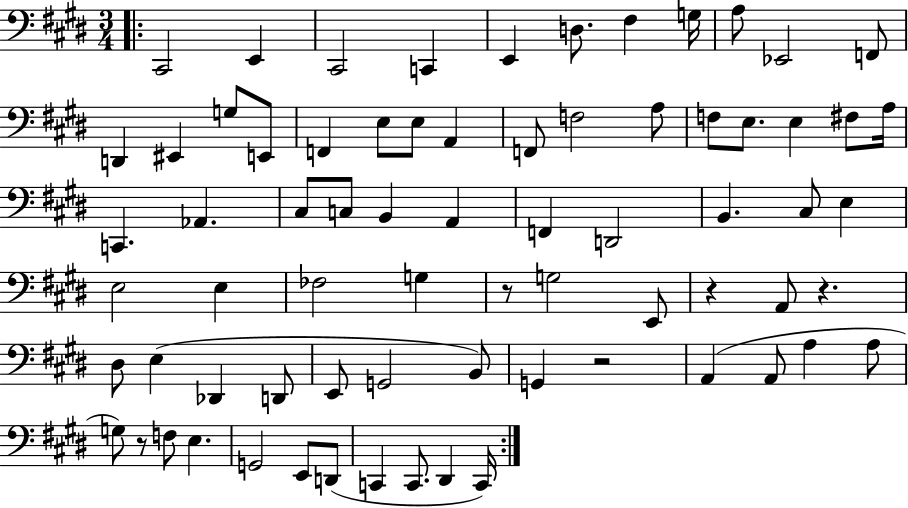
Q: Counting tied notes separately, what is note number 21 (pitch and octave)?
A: F3